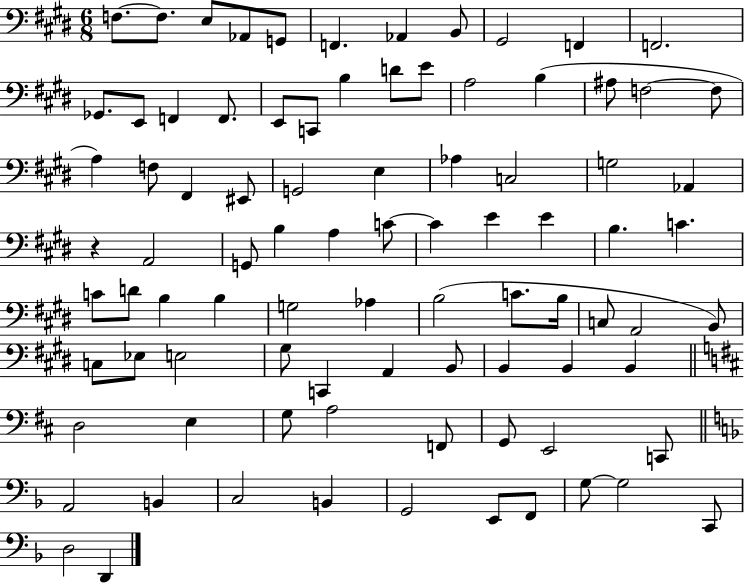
{
  \clef bass
  \numericTimeSignature
  \time 6/8
  \key e \major
  f8.~ f8. e8 aes,8 g,8 | f,4. aes,4 b,8 | gis,2 f,4 | f,2. | \break ges,8. e,8 f,4 f,8. | e,8 c,8 b4 d'8 e'8 | a2 b4( | ais8 f2~ f8 | \break a4) f8 fis,4 eis,8 | g,2 e4 | aes4 c2 | g2 aes,4 | \break r4 a,2 | g,8 b4 a4 c'8~ | c'4 e'4 e'4 | b4. c'4. | \break c'8 d'8 b4 b4 | g2 aes4 | b2( c'8. b16 | c8 a,2 b,8) | \break c8 ees8 e2 | gis8 c,4 a,4 b,8 | b,4 b,4 b,4 | \bar "||" \break \key d \major d2 e4 | g8 a2 f,8 | g,8 e,2 c,8 | \bar "||" \break \key f \major a,2 b,4 | c2 b,4 | g,2 e,8 f,8 | g8~ g2 c,8 | \break d2 d,4 | \bar "|."
}